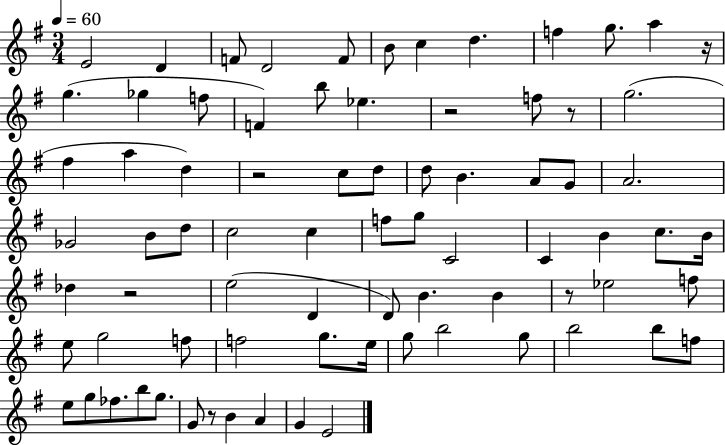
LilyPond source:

{
  \clef treble
  \numericTimeSignature
  \time 3/4
  \key g \major
  \tempo 4 = 60
  e'2 d'4 | f'8 d'2 f'8 | b'8 c''4 d''4. | f''4 g''8. a''4 r16 | \break g''4.( ges''4 f''8 | f'4) b''8 ees''4. | r2 f''8 r8 | g''2.( | \break fis''4 a''4 d''4) | r2 c''8 d''8 | d''8 b'4. a'8 g'8 | a'2. | \break ges'2 b'8 d''8 | c''2 c''4 | f''8 g''8 c'2 | c'4 b'4 c''8. b'16 | \break des''4 r2 | e''2( d'4 | d'8) b'4. b'4 | r8 ees''2 f''8 | \break e''8 g''2 f''8 | f''2 g''8. e''16 | g''8 b''2 g''8 | b''2 b''8 f''8 | \break e''8 g''8 fes''8. b''8 g''8. | g'8 r8 b'4 a'4 | g'4 e'2 | \bar "|."
}